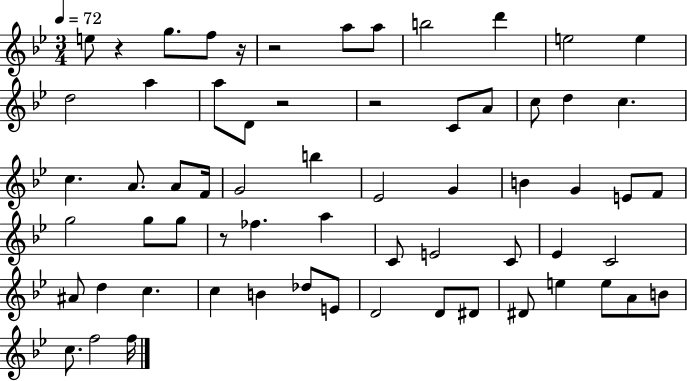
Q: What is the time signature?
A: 3/4